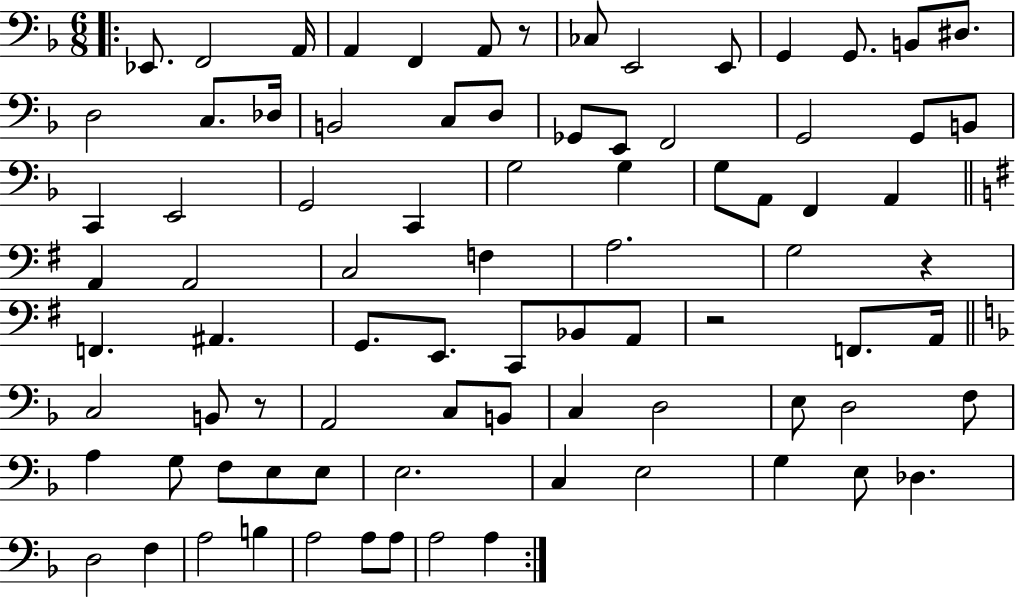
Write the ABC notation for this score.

X:1
T:
M:6/8
L:1/8
K:F clef=bass
|: _E,,3/2 F,,4 A,,/2 | A,,2 F,,2 A,, z | _C, E,,4 E,, | G,,2 G,,3/2 =B,, ^D,3/2 |
D,4 C,3/2 _D,/2 | =B,,4 C, D, | _G,, E,, F,,4 | G,,4 G,, =B,, |
C,,2 E,,4 | G,,4 C,,2 | G,4 G,2 | G, A,, F,,2 A,,2 ||
K:G clef=bass
A,,2 A,,4 | C,4 =F,2 | A,6 | G,4 z2 |
=F,,3 ^A,,3 | G,,3/2 E,,3/2 C,, _B,, A,, | z4 =F,,3/2 A,,/2 ||
K:F clef=bass
C,4 =B,, z | A,,4 C, =B,, | C,2 D,4 | E, D,4 F, |
A,2 G, F, E, E, | E,6 | C,2 E,4 | G,2 E, _D,3 |
D,4 F,2 | A,4 =B,2 | A,4 A, A, | A,4 A,2 :|